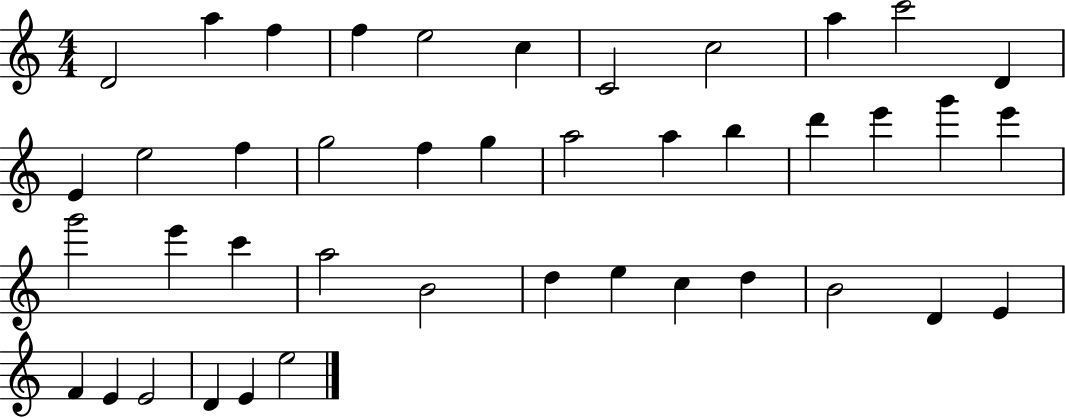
D4/h A5/q F5/q F5/q E5/h C5/q C4/h C5/h A5/q C6/h D4/q E4/q E5/h F5/q G5/h F5/q G5/q A5/h A5/q B5/q D6/q E6/q G6/q E6/q G6/h E6/q C6/q A5/h B4/h D5/q E5/q C5/q D5/q B4/h D4/q E4/q F4/q E4/q E4/h D4/q E4/q E5/h